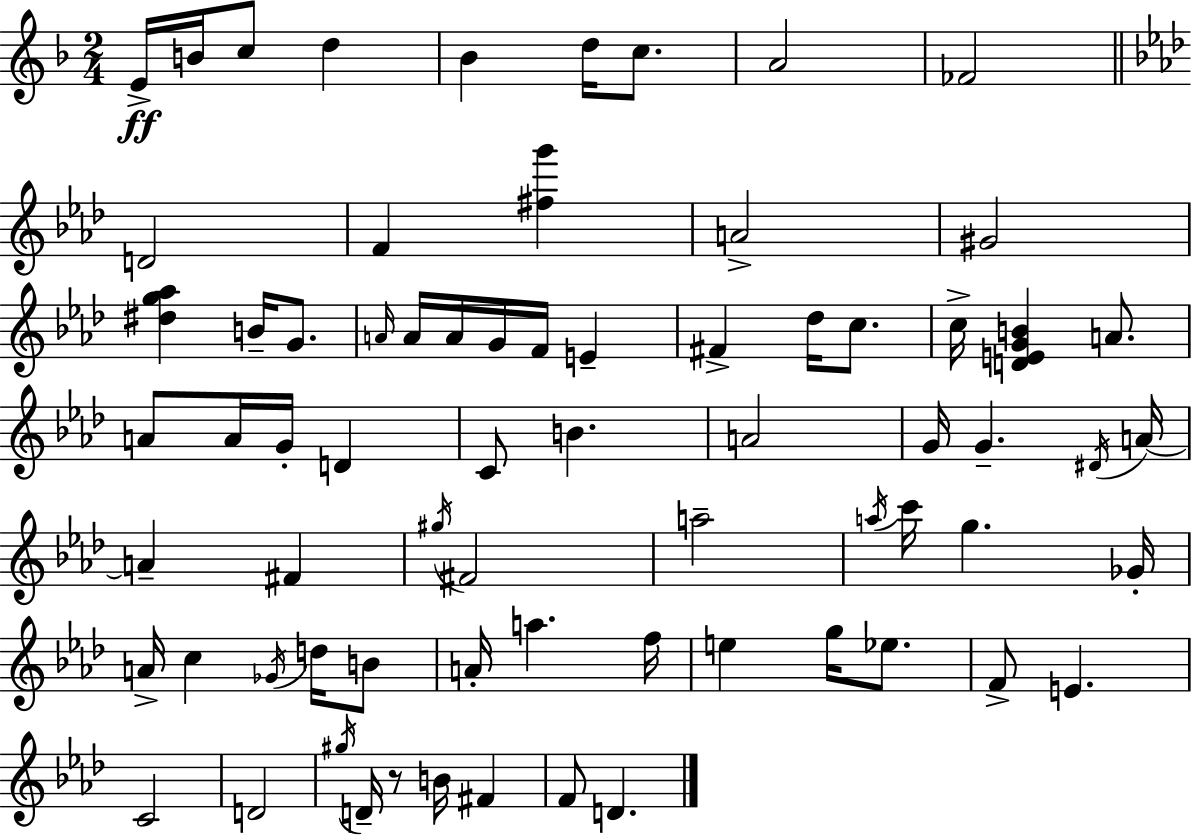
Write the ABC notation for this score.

X:1
T:
M:2/4
L:1/8
K:Dm
!ff!!accent!E/2 =B/2 c d2 | B2 d/2 c3/2 | A4 | _F4 ||
K:Ab
=D4 | F2 [^fg']2 | !accent!=A4 | ^G4 |
[^dga]2 !tenuto!=B/2 G3/2 | {=A/2} =A/2 =A/2 G/2 F/2 !tenuto!=E2 | !accent!^F2 d/2 c3/2 | !accent!c/2 [=D=EG=B]2 =A3/2 |
=A =A/2 .G/2 =D2 | C =B3 | =A4 | G/2 !tenuto!G3 {/^D/2} =A/2- |
!tenuto!=A2 ^F2 | {/^g/2} ^F4 | !tenuto!=a4 | {/=a/2} c'/2 g3 ._G/2 |
!accent!=A/2 c2 {/_G/2} =d/2 =B | .=A/2 =a3 f/2 | =e2 g/2 _e3/2 | !accent!F =E3 |
C4 | =D4 | {/^g/2} !tenuto!=D/2 z =B/2 ^F2 | F =D3 |]